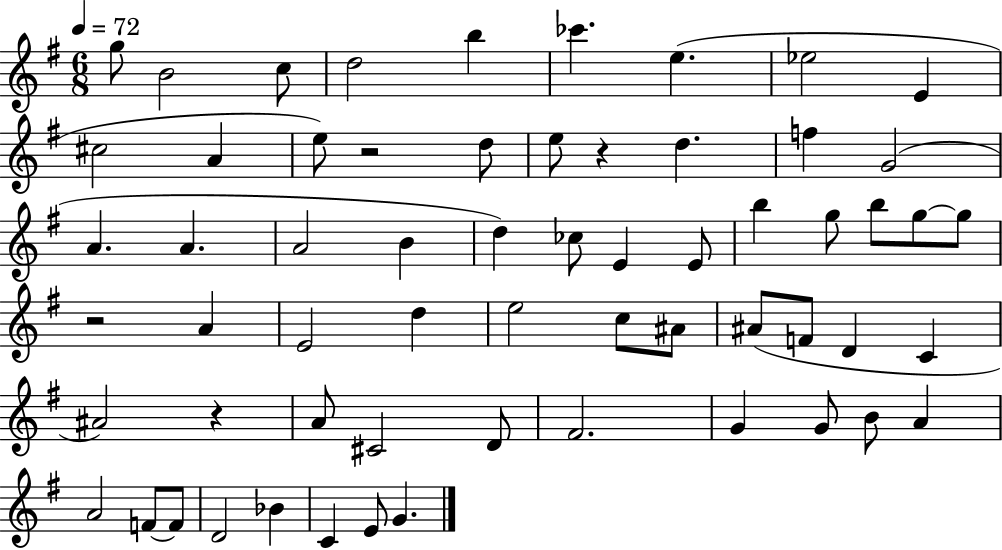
G5/e B4/h C5/e D5/h B5/q Cb6/q. E5/q. Eb5/h E4/q C#5/h A4/q E5/e R/h D5/e E5/e R/q D5/q. F5/q G4/h A4/q. A4/q. A4/h B4/q D5/q Cb5/e E4/q E4/e B5/q G5/e B5/e G5/e G5/e R/h A4/q E4/h D5/q E5/h C5/e A#4/e A#4/e F4/e D4/q C4/q A#4/h R/q A4/e C#4/h D4/e F#4/h. G4/q G4/e B4/e A4/q A4/h F4/e F4/e D4/h Bb4/q C4/q E4/e G4/q.